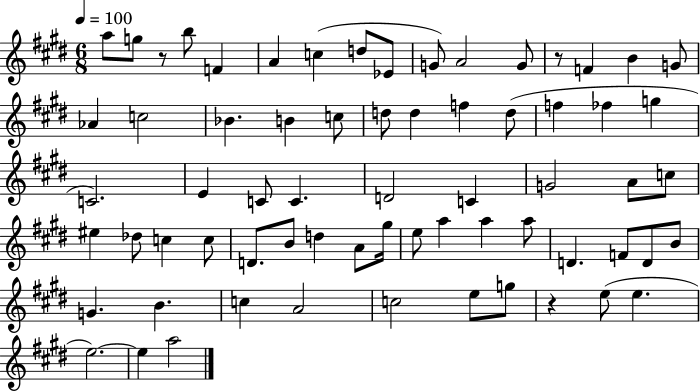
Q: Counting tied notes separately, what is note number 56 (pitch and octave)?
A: A4